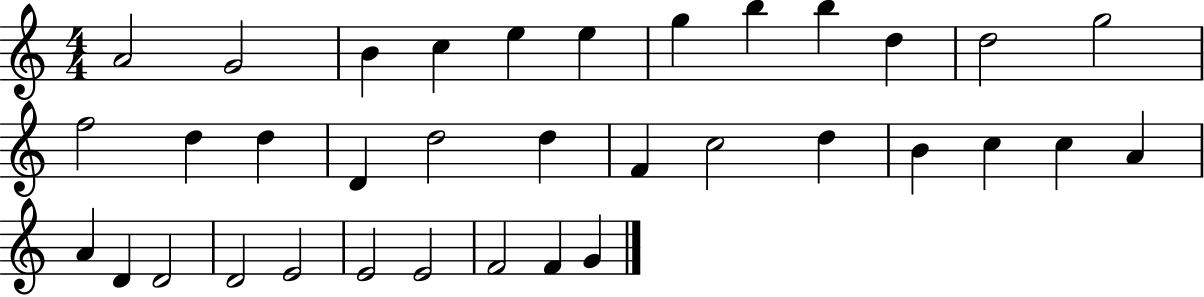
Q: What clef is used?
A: treble